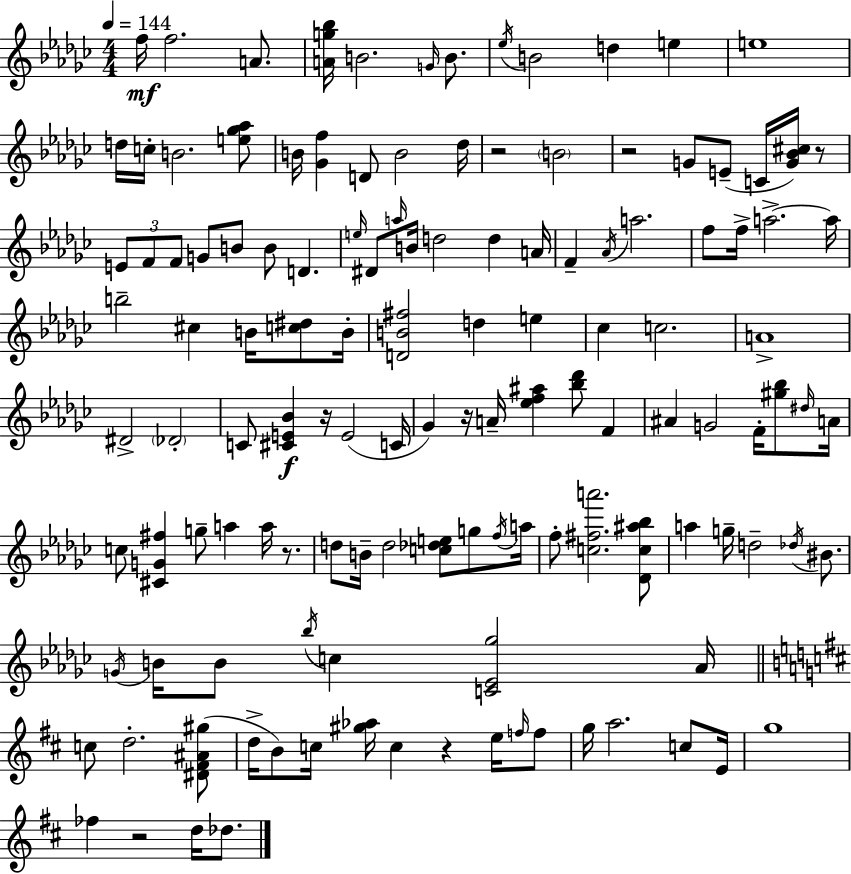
{
  \clef treble
  \numericTimeSignature
  \time 4/4
  \key ees \minor
  \tempo 4 = 144
  f''16\mf f''2. a'8. | <a' g'' bes''>16 b'2. \grace { g'16 } b'8. | \acciaccatura { ees''16 } b'2 d''4 e''4 | e''1 | \break d''16 c''16-. b'2. <e'' ges'' aes''>8 | b'16 <ges' f''>4 d'8 b'2 des''16 | r2 \parenthesize b'2 | r2 g'8 e'8--( c'16 <g' bes' cis''>16) r8 | \break \tuplet 3/2 { e'8 f'8 f'8 } g'8 b'8 b'8 d'4. | \grace { e''16 } dis'8 \grace { a''16 } b'16 d''2 d''4 a'16 | f'4-- \acciaccatura { aes'16 } a''2. | f''8 f''16-> a''2.->~ a''16 | \break b''2-- cis''4 b'16 <c'' dis''>8 b'16-. | <d' b' fis''>2 d''4 e''4 | ces''4 c''2. | a'1-> | \break dis'2-> \parenthesize des'2-. | c'8 <cis' e' bes'>4\f r16 e'2( c'16 | ges'4) r16 a'16-- <ees'' f'' ais''>4 <bes'' des'''>8 f'4 | ais'4 g'2 f'16-. <gis'' bes''>8 \grace { dis''16 } a'16 | \break c''8 <cis' g' fis''>4 g''8-- a''4 a''16 r8. | d''8 b'16-- d''2 <c'' des'' e''>8 g''8 \acciaccatura { f''16 } a''16 | f''8-. <c'' fis'' a'''>2. <des' c'' ais'' bes''>8 | a''4 g''16-- d''2-- \acciaccatura { des''16 } bis'8. | \break \acciaccatura { g'16 } b'16 b'8 \acciaccatura { bes''16 } c''4 <c' ees' ges''>2 aes'16 | \bar "||" \break \key d \major c''8 d''2.-. <dis' fis' ais' gis''>8( | d''16-> b'8) c''16 <gis'' aes''>16 c''4 r4 e''16 \grace { f''16 } f''8 | g''16 a''2. c''8 e'16 | g''1 | \break fes''4 r2 d''16 des''8. | \bar "|."
}